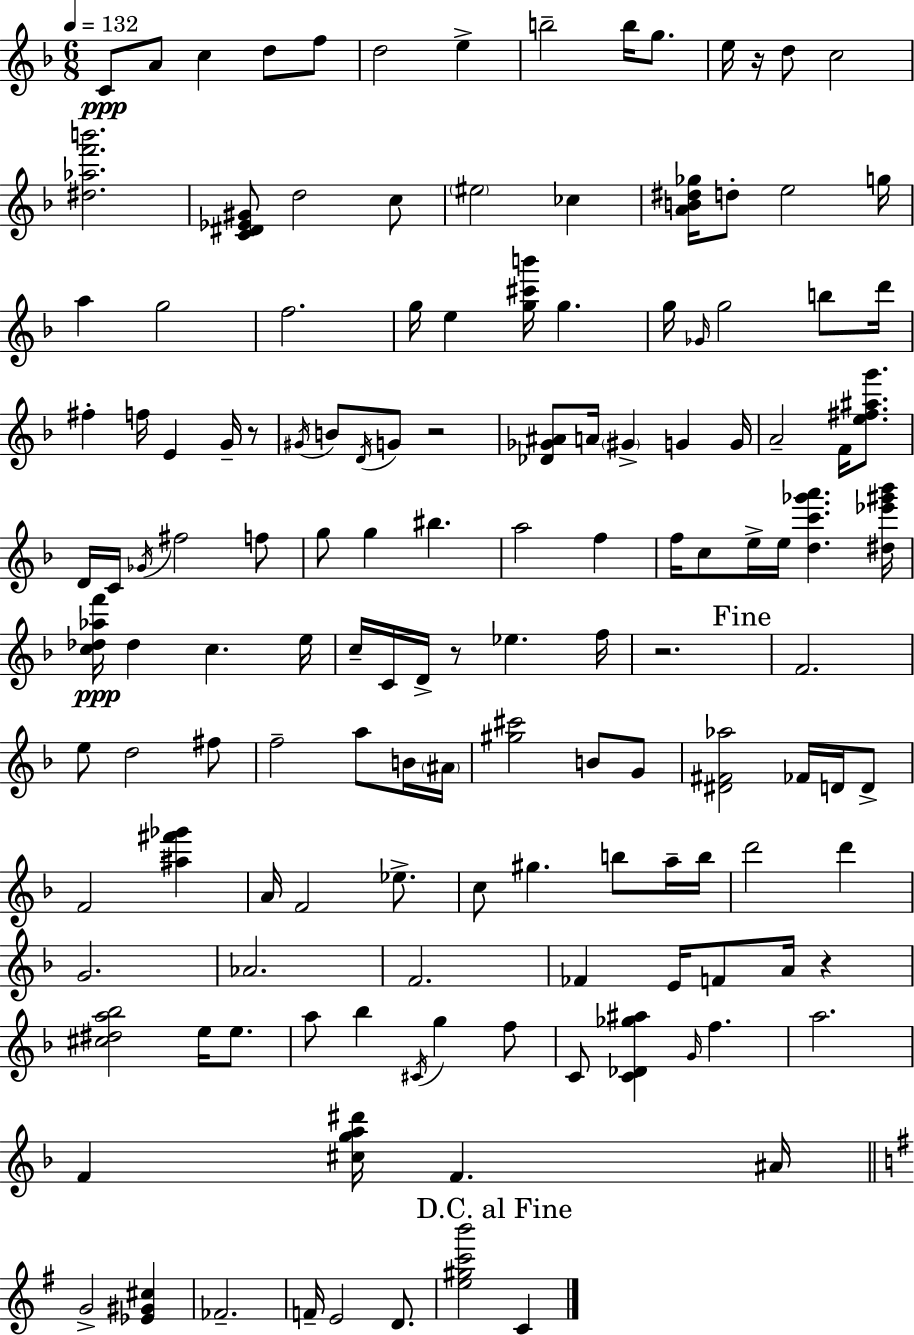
{
  \clef treble
  \numericTimeSignature
  \time 6/8
  \key d \minor
  \tempo 4 = 132
  c'8\ppp a'8 c''4 d''8 f''8 | d''2 e''4-> | b''2-- b''16 g''8. | e''16 r16 d''8 c''2 | \break <dis'' aes'' f''' b'''>2. | <c' dis' ees' gis'>8 d''2 c''8 | \parenthesize eis''2 ces''4 | <a' b' dis'' ges''>16 d''8-. e''2 g''16 | \break a''4 g''2 | f''2. | g''16 e''4 <g'' cis''' b'''>16 g''4. | g''16 \grace { ges'16 } g''2 b''8 d'''16 | \break fis''4-. f''16 e'4 g'16-- r8 | \acciaccatura { gis'16 } b'8 \acciaccatura { d'16 } g'8 r2 | <des' ges' ais'>8 a'16 \parenthesize gis'4-> g'4 g'16 | a'2-- f'16 <e'' fis'' ais'' g'''>8. | \break d'16 c'16 \acciaccatura { ges'16 } fis''2 f''8 | g''8 g''4 bis''4. | a''2 f''4 | f''16 c''8 e''16-> e''16 <d'' c''' ges''' a'''>4. <dis'' ees''' gis''' bes'''>16 | \break <c'' des'' aes'' f'''>16\ppp des''4 c''4. e''16 | c''16-- c'16 d'16-> r8 ees''4. f''16 | r2. | \once \override Score.RehearsalMark.break-visibility = #begin-of-line-invisible \once \override Score.RehearsalMark.self-alignment-X = #RIGHT \mark "Fine" f'2. | \break e''8 d''2 fis''8 | f''2-- a''8 b'16 \parenthesize ais'16 | <gis'' cis'''>2 b'8 g'8 | <dis' fis' aes''>2 fes'16 d'16 d'8-> | \break f'2 <ais'' fis''' ges'''>4 | a'16 f'2 ees''8.-> | c''8 gis''4. b''8 a''16-- b''16 | d'''2 d'''4 | \break g'2. | aes'2. | f'2. | fes'4 e'16 f'8 a'16 r4 | \break <cis'' dis'' a'' bes''>2 e''16 e''8. | a''8 bes''4 \acciaccatura { cis'16 } g''4 f''8 | c'8 <c' des' ges'' ais''>4 \grace { g'16 } f''4. | a''2. | \break f'4 <cis'' g'' a'' dis'''>16 f'4. ais'16 | \bar "||" \break \key g \major g'2-> <ees' gis' cis''>4 | fes'2.-- | f'16-- e'2 d'8. | <e'' gis'' c''' b'''>2 c'4 | \break \once \override Score.RehearsalMark.break-visibility = #begin-of-line-invisible \once \override Score.RehearsalMark.self-alignment-X = #RIGHT \mark "D.C. al Fine" \bar "|."
}